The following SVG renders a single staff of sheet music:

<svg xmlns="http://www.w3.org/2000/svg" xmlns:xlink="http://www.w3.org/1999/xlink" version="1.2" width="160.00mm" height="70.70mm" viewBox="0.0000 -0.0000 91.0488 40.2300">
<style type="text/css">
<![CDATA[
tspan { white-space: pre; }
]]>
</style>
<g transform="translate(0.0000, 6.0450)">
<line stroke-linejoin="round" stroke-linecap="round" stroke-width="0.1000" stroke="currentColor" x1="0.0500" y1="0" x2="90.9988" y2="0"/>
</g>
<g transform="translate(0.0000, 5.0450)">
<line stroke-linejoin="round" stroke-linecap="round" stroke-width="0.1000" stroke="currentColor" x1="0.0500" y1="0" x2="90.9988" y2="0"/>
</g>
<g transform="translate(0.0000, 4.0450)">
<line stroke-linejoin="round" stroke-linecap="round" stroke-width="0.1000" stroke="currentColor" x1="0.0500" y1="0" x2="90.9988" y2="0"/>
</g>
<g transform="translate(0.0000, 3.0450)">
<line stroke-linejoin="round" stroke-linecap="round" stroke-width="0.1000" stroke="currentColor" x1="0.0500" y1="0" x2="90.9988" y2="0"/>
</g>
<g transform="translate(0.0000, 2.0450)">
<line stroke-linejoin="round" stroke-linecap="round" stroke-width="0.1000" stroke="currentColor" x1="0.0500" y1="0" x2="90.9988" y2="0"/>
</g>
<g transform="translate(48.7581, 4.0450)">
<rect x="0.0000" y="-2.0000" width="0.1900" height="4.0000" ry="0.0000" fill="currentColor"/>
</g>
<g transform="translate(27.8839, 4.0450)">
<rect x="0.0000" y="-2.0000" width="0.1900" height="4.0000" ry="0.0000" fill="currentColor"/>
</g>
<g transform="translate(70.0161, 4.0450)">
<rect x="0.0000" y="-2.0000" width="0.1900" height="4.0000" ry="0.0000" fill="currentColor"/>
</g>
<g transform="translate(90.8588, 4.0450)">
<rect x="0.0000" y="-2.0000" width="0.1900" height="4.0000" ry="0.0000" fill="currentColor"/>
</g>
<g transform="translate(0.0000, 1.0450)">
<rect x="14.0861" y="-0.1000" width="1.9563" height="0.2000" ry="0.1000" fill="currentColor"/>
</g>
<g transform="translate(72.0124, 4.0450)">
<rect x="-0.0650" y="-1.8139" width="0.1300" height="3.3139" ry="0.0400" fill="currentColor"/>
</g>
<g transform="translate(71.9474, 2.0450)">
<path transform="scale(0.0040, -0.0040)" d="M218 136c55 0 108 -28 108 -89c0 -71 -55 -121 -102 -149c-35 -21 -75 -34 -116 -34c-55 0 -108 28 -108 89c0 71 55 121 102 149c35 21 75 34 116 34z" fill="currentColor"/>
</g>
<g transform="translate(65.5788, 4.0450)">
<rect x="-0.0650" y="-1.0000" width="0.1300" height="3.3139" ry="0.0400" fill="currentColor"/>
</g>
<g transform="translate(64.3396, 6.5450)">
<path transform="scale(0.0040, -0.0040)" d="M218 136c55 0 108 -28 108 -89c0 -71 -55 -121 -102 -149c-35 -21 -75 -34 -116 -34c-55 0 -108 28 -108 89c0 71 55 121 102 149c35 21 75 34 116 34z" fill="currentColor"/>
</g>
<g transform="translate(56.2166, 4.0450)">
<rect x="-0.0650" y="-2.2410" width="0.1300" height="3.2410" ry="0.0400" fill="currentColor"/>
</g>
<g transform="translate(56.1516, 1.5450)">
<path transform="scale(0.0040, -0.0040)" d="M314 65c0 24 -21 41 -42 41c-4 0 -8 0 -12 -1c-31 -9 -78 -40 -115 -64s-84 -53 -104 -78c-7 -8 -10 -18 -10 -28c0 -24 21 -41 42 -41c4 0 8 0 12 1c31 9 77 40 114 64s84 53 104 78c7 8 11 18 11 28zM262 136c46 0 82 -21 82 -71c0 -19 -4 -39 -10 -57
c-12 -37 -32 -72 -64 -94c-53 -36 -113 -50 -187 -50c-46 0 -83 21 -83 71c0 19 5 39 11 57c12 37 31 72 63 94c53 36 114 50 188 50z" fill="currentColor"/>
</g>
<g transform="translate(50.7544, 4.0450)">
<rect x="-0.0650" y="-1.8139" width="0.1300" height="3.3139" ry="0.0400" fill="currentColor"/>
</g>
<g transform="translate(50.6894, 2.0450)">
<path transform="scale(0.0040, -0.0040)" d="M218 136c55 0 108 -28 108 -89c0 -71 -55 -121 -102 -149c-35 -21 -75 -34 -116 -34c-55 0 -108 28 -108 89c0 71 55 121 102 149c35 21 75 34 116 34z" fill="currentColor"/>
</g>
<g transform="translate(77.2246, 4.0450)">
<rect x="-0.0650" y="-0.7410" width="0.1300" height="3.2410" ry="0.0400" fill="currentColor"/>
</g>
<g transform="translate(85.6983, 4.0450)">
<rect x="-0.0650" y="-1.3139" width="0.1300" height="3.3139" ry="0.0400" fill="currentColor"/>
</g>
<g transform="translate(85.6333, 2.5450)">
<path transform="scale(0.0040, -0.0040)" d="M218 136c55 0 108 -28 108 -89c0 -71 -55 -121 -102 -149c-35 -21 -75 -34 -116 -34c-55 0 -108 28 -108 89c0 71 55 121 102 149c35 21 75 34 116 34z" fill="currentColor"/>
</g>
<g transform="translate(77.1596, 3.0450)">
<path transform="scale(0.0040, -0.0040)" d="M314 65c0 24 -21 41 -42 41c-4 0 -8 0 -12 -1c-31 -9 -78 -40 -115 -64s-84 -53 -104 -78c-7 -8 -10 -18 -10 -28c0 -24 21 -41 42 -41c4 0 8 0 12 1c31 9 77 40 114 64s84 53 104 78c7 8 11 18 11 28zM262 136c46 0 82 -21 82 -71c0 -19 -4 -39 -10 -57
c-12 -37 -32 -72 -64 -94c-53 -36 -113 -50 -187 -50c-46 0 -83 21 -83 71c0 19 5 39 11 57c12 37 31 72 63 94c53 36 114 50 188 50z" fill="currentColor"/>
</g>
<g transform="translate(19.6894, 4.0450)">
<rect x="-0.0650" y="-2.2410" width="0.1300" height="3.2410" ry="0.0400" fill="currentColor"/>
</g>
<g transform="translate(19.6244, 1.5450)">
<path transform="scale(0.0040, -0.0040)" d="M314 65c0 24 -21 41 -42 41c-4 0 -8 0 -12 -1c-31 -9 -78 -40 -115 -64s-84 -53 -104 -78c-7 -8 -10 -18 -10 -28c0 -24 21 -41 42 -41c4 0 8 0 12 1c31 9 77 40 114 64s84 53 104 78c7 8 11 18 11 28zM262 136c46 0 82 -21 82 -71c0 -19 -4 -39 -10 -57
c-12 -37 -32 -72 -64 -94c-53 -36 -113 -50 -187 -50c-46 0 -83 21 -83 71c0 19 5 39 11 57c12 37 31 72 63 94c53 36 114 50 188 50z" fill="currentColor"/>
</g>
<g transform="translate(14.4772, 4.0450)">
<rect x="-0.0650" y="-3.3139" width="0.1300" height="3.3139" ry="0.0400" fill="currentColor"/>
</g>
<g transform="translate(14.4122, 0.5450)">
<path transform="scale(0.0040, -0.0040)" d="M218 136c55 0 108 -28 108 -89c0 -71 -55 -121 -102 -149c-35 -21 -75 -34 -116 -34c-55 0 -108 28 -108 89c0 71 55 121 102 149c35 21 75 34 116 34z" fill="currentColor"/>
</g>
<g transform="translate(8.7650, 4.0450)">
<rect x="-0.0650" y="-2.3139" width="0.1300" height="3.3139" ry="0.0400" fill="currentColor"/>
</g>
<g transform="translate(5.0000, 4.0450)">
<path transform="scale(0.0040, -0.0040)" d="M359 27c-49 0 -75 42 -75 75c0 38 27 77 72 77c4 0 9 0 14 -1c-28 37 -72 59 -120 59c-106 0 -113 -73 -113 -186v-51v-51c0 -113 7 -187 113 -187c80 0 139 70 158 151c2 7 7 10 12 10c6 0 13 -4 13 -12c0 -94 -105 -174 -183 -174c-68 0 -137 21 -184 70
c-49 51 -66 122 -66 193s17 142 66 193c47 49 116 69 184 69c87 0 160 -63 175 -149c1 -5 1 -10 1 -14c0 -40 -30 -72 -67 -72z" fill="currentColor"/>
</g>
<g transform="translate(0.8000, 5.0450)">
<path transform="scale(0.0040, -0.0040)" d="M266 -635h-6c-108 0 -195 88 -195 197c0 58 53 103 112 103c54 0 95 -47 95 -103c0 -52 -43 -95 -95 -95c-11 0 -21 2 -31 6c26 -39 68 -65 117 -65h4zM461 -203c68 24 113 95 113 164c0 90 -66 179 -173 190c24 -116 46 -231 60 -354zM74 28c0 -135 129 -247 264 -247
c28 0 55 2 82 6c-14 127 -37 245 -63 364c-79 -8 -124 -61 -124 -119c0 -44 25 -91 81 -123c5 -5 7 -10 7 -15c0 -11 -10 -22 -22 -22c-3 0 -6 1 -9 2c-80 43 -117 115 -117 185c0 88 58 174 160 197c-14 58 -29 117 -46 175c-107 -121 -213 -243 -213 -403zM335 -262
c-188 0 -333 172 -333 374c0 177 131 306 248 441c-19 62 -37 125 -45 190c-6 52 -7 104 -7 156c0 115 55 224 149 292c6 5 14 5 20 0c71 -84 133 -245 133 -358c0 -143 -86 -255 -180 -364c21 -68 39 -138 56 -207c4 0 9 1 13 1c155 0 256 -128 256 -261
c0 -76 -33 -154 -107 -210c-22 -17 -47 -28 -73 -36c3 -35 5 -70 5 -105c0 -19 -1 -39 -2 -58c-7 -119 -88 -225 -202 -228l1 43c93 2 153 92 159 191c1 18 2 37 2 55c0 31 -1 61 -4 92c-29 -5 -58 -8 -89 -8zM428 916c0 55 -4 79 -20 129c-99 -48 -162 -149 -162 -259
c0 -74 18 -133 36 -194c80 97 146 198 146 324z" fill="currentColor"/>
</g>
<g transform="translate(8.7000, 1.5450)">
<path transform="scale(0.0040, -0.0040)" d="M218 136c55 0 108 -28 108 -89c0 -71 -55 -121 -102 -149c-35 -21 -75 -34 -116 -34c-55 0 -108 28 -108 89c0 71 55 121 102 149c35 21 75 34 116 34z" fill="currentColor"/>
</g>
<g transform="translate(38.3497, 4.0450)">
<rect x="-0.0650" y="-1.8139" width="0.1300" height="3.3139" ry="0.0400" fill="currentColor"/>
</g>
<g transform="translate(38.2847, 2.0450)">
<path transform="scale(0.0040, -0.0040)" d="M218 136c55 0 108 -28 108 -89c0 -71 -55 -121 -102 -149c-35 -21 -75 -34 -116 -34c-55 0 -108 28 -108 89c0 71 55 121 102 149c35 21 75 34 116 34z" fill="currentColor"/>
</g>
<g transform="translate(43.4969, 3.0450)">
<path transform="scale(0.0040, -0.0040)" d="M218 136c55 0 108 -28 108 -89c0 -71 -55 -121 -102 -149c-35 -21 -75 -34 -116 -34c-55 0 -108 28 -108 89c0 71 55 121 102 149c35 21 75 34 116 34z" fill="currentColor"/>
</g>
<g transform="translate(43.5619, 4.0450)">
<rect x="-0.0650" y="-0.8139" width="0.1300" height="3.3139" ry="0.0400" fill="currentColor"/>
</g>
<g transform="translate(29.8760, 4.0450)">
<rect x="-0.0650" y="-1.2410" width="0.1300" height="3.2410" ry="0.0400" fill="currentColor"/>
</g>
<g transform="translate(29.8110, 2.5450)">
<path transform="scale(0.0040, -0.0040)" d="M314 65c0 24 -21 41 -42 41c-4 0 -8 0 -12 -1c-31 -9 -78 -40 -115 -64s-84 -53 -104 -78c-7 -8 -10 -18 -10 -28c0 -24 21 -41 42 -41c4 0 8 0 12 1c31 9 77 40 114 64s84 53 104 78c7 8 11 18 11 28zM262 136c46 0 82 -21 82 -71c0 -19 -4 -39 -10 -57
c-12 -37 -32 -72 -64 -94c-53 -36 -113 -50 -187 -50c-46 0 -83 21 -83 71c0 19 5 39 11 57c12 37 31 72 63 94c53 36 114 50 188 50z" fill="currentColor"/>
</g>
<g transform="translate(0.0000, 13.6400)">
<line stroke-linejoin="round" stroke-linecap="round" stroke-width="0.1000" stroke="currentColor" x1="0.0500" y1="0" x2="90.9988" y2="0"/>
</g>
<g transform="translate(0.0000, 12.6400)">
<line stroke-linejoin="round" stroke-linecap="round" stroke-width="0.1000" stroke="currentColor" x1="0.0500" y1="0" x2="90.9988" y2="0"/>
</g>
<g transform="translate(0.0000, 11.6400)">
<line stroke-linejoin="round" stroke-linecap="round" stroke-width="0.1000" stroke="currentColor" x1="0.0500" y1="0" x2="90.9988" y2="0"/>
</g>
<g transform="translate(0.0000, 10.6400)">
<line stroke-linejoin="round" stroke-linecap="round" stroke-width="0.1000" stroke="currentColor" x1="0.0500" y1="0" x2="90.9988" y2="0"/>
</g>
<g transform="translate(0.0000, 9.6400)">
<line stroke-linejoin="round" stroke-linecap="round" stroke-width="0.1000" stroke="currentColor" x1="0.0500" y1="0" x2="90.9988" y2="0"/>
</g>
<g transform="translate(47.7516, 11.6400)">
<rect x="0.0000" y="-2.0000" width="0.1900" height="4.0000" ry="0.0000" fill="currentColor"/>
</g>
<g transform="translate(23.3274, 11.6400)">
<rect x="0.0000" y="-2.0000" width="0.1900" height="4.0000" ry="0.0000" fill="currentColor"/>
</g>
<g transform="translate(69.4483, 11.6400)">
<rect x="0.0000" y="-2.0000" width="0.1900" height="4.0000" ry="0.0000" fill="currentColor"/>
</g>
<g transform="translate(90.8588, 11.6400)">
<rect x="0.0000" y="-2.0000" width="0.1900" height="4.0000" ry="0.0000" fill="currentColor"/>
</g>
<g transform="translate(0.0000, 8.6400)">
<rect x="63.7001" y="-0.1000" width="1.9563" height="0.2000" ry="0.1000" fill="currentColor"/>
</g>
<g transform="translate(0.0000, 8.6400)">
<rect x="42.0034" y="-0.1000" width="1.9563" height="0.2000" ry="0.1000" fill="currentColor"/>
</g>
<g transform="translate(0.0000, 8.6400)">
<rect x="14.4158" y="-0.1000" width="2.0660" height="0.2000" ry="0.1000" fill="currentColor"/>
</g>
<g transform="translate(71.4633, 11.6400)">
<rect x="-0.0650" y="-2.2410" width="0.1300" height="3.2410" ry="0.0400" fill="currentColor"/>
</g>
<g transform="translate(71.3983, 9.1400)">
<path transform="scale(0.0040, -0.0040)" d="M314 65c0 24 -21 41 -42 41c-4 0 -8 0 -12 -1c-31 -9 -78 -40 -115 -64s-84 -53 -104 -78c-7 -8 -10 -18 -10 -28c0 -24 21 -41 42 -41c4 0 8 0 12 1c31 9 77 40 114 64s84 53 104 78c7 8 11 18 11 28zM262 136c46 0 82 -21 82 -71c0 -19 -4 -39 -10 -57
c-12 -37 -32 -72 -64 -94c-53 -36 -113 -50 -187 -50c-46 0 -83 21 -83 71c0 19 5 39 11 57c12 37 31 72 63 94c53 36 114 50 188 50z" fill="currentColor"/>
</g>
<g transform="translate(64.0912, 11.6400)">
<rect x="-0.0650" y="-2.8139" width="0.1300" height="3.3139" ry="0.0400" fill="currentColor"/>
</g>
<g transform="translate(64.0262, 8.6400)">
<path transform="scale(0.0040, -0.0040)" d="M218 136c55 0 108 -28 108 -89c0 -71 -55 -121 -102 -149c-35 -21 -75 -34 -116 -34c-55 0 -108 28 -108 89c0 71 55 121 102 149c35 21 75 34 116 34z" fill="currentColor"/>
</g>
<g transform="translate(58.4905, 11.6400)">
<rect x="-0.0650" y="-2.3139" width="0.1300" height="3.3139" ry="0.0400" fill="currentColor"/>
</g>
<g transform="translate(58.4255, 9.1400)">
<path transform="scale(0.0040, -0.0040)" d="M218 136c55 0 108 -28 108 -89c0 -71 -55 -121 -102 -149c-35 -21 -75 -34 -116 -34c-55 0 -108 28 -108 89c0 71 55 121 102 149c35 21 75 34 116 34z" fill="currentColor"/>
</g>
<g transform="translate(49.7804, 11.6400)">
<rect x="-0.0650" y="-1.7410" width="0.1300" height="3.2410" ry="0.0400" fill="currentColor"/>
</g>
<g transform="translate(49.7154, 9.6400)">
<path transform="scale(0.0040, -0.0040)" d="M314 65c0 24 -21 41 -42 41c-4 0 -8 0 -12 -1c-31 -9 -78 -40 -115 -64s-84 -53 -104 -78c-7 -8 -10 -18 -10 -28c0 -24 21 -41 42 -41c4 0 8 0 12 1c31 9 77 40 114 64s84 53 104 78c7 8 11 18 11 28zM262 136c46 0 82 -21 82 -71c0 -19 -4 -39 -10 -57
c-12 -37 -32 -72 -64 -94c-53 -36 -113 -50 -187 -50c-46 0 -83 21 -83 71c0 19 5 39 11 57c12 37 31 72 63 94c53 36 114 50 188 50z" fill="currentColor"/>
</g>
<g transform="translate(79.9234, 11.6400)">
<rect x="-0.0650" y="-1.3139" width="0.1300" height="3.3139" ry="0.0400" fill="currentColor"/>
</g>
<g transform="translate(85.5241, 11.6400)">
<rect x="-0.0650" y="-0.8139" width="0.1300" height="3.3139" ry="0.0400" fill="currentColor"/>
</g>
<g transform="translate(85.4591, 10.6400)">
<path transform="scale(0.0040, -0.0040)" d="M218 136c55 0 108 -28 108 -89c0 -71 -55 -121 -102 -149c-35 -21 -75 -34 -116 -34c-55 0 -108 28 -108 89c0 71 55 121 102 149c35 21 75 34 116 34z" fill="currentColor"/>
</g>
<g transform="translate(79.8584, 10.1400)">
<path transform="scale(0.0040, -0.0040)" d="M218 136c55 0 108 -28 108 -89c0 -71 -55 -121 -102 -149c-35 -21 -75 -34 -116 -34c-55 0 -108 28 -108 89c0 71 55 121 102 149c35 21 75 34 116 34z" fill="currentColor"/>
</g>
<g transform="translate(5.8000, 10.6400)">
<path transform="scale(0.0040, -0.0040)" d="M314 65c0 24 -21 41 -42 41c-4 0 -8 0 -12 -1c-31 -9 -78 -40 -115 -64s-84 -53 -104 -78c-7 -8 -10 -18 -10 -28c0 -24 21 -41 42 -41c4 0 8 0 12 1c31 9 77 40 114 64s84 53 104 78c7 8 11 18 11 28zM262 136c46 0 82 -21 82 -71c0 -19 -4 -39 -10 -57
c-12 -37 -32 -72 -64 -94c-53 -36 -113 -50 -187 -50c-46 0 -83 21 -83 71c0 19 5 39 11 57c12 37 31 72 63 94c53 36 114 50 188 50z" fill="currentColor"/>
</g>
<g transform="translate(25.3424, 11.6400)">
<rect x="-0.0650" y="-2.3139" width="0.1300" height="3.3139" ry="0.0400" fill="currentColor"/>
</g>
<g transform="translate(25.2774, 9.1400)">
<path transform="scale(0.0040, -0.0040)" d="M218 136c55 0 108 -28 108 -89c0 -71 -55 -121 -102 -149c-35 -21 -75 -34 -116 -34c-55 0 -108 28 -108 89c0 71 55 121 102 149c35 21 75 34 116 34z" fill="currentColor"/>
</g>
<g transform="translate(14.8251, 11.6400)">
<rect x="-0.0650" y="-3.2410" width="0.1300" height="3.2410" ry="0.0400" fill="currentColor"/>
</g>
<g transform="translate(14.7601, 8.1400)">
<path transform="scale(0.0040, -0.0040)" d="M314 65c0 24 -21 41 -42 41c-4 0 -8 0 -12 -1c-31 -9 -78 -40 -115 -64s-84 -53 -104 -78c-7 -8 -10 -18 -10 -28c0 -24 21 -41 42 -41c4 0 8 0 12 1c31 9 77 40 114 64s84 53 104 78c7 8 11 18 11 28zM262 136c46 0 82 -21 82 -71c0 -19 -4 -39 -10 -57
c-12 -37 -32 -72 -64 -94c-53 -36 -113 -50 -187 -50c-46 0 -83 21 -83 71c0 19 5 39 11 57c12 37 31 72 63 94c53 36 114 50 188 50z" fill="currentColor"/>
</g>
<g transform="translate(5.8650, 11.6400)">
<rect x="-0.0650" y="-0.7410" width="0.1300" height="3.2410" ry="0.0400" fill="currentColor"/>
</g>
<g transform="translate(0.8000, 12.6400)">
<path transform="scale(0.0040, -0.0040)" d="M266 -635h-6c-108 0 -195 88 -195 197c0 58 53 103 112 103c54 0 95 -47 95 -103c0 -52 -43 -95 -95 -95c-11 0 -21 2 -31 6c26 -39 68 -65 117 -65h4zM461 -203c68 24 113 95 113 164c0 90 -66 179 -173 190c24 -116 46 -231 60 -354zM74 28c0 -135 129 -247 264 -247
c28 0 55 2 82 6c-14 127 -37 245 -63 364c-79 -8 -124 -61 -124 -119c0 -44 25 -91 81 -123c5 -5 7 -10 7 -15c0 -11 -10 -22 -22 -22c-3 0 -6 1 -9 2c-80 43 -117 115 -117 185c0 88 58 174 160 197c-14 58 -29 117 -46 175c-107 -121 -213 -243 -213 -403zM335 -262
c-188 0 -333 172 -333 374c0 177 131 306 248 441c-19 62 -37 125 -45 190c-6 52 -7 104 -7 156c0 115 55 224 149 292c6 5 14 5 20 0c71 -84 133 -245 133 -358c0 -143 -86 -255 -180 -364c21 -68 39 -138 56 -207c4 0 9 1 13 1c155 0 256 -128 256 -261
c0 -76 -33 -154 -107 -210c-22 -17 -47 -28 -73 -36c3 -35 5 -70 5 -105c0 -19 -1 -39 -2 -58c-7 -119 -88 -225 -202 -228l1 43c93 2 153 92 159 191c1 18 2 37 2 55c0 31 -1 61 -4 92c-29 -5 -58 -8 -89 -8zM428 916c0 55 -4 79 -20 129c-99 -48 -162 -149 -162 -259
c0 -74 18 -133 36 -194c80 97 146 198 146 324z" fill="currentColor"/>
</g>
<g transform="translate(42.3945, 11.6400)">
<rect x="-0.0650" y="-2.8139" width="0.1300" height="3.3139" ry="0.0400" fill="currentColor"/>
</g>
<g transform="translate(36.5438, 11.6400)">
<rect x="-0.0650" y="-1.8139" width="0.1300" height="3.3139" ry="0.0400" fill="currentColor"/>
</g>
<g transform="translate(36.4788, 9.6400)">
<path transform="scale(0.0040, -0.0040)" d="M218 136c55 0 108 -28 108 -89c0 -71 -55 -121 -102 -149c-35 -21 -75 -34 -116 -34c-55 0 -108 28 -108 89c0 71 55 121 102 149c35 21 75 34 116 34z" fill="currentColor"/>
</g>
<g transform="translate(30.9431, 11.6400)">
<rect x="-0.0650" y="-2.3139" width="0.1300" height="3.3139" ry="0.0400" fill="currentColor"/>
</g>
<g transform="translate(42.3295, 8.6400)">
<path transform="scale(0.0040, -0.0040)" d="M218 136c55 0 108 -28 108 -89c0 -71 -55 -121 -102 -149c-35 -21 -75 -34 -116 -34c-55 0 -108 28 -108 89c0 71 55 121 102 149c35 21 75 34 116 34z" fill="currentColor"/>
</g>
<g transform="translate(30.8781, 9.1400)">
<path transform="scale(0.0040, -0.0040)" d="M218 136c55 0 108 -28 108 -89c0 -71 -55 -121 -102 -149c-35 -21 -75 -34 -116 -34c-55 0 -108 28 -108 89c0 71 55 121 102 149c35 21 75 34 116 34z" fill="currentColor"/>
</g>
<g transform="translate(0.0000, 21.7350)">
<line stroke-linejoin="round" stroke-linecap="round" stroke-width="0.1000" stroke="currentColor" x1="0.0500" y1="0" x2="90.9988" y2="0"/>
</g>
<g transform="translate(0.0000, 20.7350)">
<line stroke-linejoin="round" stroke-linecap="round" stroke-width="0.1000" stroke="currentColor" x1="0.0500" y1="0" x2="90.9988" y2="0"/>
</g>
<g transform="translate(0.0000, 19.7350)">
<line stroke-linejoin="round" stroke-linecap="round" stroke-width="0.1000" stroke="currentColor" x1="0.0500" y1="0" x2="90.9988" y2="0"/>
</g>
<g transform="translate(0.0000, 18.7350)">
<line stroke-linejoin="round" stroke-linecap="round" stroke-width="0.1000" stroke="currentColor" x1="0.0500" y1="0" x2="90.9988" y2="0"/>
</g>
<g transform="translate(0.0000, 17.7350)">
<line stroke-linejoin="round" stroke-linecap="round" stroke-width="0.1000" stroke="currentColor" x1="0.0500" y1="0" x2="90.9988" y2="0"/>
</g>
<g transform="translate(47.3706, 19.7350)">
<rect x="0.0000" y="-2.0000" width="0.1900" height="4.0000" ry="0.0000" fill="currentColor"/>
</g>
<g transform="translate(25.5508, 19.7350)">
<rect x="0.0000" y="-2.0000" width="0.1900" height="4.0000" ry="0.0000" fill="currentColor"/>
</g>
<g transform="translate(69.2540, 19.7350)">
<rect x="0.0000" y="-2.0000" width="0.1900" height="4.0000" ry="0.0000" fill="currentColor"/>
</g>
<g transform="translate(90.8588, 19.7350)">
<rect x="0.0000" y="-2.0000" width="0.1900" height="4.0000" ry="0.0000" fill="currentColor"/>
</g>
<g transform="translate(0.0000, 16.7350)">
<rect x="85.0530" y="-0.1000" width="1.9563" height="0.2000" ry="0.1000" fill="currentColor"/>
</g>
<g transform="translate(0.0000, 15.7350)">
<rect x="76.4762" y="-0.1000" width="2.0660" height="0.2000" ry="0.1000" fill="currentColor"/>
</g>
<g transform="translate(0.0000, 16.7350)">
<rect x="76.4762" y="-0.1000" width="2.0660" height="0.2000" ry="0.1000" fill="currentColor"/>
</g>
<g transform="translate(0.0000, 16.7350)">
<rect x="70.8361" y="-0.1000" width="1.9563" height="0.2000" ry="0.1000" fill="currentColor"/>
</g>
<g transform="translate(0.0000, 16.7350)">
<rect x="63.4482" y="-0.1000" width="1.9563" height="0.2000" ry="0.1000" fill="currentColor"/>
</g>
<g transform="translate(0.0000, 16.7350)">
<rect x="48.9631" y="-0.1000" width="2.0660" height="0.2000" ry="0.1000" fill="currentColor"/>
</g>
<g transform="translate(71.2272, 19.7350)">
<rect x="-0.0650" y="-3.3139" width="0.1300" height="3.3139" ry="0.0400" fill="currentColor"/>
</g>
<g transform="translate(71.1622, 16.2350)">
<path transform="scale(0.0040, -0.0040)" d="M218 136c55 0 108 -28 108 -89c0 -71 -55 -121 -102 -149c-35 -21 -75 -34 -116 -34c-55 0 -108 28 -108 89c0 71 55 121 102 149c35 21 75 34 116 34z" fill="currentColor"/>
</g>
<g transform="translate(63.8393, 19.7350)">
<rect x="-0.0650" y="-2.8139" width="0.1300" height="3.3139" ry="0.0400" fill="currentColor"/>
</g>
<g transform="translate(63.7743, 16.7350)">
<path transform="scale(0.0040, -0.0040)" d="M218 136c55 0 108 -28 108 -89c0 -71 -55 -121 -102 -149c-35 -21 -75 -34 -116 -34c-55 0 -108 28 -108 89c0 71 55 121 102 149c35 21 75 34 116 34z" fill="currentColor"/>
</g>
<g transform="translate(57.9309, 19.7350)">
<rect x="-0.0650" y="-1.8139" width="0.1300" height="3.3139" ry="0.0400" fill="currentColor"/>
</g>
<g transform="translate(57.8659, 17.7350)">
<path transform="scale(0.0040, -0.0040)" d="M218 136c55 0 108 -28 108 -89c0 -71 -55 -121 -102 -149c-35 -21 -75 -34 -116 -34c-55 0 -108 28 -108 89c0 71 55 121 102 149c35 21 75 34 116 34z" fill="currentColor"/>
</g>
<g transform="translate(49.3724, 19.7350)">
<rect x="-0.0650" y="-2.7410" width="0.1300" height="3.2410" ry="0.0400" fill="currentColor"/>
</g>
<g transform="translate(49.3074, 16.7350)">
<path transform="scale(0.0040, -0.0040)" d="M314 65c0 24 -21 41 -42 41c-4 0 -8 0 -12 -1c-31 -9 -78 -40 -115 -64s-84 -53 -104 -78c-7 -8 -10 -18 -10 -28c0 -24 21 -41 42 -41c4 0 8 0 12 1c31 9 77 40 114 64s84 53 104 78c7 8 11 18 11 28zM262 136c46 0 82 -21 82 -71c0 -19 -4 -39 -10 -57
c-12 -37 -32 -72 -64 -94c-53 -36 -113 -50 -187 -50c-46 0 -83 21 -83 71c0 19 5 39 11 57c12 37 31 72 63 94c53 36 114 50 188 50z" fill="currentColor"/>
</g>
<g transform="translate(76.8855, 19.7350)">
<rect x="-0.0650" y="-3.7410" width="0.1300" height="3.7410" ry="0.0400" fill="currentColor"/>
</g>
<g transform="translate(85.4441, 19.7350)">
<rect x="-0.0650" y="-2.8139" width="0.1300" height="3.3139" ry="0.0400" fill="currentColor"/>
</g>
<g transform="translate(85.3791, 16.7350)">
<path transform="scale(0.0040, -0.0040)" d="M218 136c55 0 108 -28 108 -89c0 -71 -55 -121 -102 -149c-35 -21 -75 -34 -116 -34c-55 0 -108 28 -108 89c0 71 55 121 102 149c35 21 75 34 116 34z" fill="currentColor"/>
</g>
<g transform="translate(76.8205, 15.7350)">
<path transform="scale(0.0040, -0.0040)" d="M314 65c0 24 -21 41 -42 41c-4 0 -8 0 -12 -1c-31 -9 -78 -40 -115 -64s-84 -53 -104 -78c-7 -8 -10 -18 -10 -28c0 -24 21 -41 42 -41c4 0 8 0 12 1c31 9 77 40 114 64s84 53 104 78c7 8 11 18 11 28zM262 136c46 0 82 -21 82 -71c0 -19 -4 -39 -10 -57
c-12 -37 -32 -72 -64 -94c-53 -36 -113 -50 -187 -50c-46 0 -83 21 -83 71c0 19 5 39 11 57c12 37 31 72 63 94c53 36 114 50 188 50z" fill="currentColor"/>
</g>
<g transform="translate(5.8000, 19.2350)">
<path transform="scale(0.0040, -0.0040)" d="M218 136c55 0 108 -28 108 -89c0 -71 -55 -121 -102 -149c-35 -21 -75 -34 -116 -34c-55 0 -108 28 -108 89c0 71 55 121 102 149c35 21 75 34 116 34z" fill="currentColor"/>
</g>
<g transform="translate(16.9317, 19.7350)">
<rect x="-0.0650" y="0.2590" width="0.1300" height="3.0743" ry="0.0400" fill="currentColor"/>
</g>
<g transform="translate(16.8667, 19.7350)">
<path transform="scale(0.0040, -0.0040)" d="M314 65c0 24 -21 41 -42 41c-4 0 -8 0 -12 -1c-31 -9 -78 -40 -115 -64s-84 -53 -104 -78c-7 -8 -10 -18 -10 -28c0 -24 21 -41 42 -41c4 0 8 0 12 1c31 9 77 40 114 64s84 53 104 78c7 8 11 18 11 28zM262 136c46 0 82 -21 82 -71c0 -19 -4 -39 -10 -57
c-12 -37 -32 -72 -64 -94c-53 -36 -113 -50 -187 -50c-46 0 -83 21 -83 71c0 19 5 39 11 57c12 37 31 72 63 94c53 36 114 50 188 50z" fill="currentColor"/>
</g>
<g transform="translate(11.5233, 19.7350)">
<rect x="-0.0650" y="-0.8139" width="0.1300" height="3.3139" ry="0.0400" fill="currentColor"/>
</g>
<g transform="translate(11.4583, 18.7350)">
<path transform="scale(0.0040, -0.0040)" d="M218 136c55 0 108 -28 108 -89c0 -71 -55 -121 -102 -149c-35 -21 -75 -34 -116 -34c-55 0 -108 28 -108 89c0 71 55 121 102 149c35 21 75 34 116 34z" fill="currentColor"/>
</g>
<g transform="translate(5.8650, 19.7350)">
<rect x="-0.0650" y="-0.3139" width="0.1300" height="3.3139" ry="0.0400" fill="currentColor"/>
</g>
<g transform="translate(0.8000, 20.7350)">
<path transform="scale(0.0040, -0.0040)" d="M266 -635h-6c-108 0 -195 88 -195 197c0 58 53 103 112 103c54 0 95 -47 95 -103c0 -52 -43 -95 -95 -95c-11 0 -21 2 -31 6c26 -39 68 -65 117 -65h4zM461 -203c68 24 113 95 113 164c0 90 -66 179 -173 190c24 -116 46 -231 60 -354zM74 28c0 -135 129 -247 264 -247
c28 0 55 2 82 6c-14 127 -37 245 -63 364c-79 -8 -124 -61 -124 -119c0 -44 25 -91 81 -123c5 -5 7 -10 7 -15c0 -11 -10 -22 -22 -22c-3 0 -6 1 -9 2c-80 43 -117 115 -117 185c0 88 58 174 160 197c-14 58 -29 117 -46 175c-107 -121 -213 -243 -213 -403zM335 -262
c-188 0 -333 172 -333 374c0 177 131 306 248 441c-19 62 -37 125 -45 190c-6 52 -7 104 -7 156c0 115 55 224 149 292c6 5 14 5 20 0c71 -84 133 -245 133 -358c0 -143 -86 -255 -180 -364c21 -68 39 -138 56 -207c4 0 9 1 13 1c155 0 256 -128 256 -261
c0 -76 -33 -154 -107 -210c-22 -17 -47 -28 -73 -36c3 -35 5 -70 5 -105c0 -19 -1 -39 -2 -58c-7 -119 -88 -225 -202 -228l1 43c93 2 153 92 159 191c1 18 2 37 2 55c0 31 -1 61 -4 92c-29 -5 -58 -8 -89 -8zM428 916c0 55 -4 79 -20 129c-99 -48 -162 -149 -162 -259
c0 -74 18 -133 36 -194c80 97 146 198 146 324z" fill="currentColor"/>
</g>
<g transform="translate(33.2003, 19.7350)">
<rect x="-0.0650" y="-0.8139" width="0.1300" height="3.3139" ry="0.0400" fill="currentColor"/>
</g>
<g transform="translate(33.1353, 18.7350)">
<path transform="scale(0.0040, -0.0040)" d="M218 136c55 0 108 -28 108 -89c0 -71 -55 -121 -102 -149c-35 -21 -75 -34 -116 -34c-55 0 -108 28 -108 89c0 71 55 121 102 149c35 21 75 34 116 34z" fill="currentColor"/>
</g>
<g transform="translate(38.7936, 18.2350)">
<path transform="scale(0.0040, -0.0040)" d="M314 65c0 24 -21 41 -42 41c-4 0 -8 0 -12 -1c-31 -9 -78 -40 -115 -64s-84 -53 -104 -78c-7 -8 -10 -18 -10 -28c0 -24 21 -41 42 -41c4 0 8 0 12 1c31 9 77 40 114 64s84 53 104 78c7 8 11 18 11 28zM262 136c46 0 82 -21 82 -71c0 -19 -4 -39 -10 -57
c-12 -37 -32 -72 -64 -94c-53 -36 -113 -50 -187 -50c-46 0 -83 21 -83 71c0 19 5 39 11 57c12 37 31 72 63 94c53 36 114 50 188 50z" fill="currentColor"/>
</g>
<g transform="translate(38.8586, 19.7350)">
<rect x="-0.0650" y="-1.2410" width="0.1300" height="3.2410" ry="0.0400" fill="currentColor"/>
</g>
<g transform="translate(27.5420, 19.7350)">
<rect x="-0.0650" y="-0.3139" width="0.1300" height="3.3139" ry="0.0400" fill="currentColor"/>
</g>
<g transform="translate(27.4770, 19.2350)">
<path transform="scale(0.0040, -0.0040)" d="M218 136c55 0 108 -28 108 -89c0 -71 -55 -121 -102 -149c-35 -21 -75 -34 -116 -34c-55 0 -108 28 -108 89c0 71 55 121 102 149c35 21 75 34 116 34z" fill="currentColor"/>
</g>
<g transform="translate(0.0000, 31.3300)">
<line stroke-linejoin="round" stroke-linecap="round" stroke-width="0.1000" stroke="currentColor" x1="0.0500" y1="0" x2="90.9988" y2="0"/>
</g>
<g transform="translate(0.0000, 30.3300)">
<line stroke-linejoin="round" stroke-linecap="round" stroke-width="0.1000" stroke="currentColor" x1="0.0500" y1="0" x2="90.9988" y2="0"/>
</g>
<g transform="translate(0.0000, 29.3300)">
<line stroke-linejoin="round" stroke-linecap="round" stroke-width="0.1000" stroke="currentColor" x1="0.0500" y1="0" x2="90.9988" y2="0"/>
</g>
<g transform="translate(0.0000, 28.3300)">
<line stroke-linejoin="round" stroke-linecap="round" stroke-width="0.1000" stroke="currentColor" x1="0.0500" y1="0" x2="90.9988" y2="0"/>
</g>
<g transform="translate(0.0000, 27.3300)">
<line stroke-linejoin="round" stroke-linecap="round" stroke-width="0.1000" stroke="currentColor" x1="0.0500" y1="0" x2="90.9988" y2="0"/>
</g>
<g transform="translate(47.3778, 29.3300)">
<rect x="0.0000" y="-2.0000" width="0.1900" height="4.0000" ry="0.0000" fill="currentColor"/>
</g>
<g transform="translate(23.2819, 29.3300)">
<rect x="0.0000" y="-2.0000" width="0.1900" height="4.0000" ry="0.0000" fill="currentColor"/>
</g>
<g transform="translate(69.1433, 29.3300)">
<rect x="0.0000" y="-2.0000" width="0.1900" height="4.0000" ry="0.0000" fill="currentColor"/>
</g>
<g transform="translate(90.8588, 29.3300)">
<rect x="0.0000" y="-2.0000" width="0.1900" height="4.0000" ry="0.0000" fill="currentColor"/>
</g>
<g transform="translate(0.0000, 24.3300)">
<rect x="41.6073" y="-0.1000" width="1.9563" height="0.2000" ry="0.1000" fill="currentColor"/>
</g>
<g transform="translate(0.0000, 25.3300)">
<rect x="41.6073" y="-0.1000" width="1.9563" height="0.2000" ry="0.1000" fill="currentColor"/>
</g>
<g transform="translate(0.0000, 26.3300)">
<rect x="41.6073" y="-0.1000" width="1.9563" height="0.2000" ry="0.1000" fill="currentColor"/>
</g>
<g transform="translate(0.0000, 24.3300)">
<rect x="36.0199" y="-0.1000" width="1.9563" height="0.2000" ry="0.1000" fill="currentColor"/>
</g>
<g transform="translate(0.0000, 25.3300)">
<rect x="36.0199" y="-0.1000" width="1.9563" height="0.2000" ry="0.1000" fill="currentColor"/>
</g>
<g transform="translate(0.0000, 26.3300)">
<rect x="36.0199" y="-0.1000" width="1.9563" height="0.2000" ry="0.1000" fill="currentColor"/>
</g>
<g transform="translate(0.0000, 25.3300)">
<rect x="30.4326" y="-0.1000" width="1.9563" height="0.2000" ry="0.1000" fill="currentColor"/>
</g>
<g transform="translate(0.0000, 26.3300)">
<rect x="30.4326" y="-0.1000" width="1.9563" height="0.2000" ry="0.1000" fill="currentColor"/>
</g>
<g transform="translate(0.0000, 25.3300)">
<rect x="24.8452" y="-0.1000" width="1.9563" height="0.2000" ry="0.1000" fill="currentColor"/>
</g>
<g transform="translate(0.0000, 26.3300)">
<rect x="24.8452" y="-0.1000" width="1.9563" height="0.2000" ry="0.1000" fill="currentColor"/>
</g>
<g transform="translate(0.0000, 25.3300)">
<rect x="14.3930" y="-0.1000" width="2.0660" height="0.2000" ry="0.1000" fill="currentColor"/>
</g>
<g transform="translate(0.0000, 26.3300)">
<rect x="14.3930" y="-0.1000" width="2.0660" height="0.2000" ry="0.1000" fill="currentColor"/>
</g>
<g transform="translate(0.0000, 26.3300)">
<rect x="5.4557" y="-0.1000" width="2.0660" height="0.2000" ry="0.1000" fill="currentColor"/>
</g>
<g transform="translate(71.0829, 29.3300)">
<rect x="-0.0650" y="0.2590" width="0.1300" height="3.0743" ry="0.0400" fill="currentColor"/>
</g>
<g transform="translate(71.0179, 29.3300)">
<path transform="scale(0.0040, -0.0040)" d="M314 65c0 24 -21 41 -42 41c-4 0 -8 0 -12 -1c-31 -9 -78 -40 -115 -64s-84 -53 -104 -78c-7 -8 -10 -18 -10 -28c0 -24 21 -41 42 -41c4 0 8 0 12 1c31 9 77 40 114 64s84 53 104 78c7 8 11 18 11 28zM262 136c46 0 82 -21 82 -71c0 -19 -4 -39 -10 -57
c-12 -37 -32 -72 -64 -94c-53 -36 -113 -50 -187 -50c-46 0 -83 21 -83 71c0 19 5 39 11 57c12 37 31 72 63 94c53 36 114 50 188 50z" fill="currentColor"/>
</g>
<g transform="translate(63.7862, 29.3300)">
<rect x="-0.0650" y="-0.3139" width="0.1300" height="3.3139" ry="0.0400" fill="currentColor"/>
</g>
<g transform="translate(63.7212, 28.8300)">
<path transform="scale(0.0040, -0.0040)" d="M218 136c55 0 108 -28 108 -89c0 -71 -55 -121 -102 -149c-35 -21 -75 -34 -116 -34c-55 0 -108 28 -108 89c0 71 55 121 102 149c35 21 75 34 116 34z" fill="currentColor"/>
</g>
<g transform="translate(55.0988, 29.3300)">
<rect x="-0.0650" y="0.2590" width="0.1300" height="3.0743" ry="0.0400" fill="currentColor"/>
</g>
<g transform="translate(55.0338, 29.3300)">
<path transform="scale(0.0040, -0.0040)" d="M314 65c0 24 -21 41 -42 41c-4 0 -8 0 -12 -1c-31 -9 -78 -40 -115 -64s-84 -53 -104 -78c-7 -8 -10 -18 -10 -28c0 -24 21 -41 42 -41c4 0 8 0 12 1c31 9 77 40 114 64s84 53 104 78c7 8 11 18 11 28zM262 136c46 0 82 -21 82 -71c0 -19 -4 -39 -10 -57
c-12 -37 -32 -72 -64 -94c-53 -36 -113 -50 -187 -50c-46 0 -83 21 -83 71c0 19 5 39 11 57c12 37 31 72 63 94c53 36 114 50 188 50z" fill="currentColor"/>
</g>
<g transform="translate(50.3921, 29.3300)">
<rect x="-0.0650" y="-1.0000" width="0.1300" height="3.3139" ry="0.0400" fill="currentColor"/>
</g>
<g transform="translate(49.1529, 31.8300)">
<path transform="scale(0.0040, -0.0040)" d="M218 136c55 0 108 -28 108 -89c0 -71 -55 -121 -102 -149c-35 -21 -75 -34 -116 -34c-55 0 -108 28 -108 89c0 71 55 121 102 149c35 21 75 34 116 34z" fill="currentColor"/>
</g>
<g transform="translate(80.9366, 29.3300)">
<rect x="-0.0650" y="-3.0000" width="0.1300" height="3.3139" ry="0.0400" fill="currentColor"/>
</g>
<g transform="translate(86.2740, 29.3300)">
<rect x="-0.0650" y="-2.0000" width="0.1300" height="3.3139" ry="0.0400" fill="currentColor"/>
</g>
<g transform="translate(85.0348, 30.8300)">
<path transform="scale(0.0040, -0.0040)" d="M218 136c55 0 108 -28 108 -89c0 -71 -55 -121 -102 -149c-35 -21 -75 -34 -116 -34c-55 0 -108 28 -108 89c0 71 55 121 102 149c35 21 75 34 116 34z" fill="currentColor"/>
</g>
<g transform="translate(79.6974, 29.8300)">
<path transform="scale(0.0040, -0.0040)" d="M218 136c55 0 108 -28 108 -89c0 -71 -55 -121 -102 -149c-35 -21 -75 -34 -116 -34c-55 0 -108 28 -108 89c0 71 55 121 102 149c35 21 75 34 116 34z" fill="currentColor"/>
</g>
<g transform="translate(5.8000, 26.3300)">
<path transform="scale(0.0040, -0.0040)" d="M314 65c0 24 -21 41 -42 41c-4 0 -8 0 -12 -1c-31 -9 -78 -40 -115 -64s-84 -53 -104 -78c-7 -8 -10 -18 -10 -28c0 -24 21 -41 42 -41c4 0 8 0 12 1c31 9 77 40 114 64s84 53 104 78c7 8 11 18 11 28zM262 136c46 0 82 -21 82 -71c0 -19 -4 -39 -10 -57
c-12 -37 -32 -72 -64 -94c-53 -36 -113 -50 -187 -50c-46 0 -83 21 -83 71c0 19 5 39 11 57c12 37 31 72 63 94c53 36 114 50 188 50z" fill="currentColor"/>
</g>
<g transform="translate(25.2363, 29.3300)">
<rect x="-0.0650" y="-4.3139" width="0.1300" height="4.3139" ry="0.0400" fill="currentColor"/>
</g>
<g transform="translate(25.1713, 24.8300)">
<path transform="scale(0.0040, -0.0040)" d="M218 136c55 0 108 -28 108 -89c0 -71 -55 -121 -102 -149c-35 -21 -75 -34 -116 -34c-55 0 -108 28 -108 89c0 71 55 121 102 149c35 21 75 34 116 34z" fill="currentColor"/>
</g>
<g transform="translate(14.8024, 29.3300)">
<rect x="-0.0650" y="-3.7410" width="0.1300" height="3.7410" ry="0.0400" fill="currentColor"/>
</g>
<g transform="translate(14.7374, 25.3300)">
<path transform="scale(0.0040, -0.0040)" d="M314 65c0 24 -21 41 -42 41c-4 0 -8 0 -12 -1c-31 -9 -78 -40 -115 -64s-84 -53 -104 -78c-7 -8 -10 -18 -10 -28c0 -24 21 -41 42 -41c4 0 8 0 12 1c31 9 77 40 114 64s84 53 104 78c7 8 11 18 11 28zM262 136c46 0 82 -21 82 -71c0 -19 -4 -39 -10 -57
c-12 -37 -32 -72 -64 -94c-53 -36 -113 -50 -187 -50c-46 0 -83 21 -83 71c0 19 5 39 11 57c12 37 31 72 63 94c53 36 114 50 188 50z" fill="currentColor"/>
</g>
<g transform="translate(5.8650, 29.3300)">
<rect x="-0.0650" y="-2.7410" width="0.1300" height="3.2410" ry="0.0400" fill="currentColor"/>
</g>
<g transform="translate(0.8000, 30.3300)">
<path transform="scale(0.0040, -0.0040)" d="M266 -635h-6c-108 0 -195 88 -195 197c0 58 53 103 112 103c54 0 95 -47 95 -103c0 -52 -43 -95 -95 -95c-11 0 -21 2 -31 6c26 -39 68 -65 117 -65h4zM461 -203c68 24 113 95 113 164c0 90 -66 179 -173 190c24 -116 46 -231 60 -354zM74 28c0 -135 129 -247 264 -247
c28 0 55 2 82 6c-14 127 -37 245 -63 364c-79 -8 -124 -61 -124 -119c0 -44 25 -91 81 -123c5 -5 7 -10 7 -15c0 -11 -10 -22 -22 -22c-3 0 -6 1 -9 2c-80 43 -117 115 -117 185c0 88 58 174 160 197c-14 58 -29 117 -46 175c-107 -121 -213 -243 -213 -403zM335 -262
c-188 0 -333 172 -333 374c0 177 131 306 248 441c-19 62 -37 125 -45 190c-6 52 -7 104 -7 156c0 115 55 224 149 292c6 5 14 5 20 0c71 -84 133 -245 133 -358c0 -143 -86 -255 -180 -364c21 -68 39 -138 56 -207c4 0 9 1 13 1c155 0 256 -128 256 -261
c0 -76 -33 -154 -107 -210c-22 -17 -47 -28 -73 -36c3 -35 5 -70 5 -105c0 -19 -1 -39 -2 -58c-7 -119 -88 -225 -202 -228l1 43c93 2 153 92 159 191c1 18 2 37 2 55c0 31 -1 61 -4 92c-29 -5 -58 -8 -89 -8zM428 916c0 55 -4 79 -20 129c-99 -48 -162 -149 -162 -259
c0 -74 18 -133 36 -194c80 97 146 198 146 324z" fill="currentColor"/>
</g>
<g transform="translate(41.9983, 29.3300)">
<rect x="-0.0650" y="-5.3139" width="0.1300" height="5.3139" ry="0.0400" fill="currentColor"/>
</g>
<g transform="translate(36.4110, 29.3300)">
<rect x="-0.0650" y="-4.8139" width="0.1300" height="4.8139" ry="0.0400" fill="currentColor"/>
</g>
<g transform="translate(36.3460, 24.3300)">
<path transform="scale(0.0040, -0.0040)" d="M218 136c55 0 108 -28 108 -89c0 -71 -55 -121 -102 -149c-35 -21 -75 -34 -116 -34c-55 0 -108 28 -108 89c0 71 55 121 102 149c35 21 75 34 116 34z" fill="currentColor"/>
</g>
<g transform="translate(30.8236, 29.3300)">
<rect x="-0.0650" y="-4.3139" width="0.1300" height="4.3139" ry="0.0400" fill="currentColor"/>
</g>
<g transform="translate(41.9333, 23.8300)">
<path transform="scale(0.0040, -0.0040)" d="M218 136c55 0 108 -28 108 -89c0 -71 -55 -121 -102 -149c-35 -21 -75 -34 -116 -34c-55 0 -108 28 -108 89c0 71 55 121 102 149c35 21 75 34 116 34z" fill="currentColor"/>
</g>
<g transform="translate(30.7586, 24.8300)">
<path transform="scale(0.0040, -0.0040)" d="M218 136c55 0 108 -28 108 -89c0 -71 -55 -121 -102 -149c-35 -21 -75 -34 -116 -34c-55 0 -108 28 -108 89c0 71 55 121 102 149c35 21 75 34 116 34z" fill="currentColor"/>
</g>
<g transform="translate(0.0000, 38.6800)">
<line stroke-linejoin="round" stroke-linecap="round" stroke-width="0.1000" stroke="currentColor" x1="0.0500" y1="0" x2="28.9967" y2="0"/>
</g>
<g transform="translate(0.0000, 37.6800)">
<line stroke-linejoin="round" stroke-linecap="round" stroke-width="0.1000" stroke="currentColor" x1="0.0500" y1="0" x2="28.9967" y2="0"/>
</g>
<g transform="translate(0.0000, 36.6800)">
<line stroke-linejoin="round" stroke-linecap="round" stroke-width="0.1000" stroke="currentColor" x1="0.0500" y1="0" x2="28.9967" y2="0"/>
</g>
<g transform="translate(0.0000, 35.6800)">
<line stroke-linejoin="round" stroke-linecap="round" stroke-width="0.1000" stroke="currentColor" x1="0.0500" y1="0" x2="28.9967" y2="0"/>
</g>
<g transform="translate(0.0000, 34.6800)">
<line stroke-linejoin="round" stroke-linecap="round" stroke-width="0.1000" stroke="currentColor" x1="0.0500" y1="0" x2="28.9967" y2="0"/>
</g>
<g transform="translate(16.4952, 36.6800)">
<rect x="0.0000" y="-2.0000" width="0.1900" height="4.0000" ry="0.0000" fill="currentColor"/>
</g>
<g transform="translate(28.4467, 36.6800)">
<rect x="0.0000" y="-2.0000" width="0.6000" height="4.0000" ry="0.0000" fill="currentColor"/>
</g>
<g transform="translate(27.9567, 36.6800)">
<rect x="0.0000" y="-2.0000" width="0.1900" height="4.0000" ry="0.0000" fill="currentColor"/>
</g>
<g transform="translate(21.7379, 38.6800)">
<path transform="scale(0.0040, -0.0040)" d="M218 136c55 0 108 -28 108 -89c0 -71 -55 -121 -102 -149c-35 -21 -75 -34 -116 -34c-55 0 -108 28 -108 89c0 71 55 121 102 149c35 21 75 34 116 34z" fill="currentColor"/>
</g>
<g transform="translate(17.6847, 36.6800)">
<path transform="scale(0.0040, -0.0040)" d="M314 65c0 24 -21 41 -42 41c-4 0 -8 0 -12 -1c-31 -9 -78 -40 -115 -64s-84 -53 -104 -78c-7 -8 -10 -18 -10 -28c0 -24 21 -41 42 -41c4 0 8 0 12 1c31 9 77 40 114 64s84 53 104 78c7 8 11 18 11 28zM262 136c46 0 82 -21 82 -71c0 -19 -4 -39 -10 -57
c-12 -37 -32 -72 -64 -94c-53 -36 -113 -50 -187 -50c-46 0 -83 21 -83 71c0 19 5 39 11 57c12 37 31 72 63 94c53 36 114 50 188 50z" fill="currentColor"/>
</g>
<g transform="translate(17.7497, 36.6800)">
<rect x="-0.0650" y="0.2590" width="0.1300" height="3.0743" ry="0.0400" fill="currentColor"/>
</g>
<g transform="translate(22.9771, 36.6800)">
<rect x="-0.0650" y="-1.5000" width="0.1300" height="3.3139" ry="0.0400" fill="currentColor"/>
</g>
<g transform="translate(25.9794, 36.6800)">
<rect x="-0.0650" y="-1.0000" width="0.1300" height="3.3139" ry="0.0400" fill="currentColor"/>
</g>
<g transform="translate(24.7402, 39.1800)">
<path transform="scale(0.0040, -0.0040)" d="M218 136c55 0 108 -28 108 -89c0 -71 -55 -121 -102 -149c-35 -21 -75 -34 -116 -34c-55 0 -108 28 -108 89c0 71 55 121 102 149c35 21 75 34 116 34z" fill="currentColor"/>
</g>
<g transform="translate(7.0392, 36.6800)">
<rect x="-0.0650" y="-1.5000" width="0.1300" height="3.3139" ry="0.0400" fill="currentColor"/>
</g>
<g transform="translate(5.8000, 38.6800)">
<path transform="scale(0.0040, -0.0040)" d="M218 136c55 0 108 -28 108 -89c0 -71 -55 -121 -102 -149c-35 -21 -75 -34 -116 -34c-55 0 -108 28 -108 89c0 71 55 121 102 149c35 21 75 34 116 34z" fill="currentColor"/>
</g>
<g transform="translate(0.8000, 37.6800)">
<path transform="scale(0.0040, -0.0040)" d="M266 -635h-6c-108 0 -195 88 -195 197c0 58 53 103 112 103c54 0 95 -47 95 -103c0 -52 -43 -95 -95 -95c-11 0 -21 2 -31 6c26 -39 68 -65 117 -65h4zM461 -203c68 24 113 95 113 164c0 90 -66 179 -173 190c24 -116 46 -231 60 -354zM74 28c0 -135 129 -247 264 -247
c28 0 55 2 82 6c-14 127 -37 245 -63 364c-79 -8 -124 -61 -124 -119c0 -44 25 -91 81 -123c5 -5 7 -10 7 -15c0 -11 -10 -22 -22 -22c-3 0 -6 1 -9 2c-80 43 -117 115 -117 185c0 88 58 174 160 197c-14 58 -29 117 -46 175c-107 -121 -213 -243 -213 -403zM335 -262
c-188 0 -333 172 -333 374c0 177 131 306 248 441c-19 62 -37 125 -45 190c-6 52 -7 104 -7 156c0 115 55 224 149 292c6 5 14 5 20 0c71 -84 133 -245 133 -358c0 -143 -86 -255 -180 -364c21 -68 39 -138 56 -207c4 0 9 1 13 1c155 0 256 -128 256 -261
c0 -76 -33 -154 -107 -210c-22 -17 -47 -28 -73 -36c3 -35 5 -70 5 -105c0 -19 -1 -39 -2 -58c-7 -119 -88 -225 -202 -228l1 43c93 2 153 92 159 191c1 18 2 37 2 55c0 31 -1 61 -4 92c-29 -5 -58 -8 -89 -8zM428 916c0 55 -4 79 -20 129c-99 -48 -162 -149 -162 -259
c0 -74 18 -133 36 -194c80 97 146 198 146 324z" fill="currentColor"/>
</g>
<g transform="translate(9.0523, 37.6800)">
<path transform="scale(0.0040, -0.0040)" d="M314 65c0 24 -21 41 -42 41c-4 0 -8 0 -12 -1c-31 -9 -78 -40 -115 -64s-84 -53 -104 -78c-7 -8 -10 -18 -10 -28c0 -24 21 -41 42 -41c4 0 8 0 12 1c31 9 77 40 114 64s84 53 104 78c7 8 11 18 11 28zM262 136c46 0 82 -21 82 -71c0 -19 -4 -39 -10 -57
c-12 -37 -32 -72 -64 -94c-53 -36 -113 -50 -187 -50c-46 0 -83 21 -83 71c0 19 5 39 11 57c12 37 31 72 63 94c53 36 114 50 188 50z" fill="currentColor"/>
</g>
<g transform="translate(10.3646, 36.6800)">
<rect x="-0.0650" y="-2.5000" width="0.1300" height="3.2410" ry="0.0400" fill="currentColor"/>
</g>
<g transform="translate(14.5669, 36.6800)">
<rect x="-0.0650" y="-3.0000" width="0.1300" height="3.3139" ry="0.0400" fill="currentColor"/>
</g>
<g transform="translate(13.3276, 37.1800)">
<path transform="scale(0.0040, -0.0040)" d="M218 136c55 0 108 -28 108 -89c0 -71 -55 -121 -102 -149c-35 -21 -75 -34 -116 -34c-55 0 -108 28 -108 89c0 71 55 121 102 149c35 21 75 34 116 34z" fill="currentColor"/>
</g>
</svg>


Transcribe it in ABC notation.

X:1
T:
M:C
L:1/8
K:C
g2 b2 g4 | e4 f2 d2 | f2 g4 D2 | f2 d4 e2 |
d4 b4 | g2 g2 f2 a2 | f4 g2 a2 | g4 e2 d2 |
c2 d2 B4 | c2 d2 e4 | a4 f2 a2 | b2 c'4 a2 |
a4 c'4 | d'2 d'2 e'2 f'2 | D2 B4 c2 | B4 A2 F2 |
E2 G4 A2 | B4 E2 D2 |]